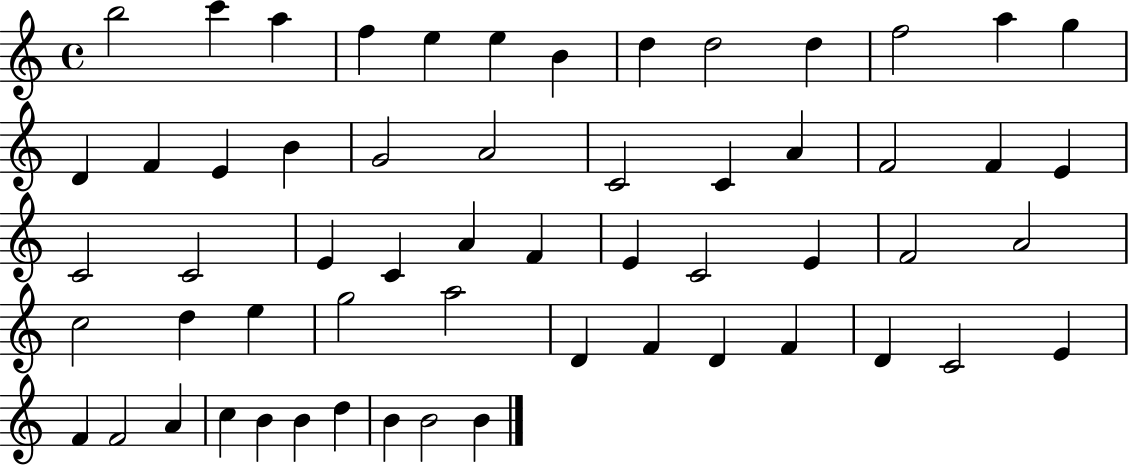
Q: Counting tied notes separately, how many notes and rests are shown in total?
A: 58